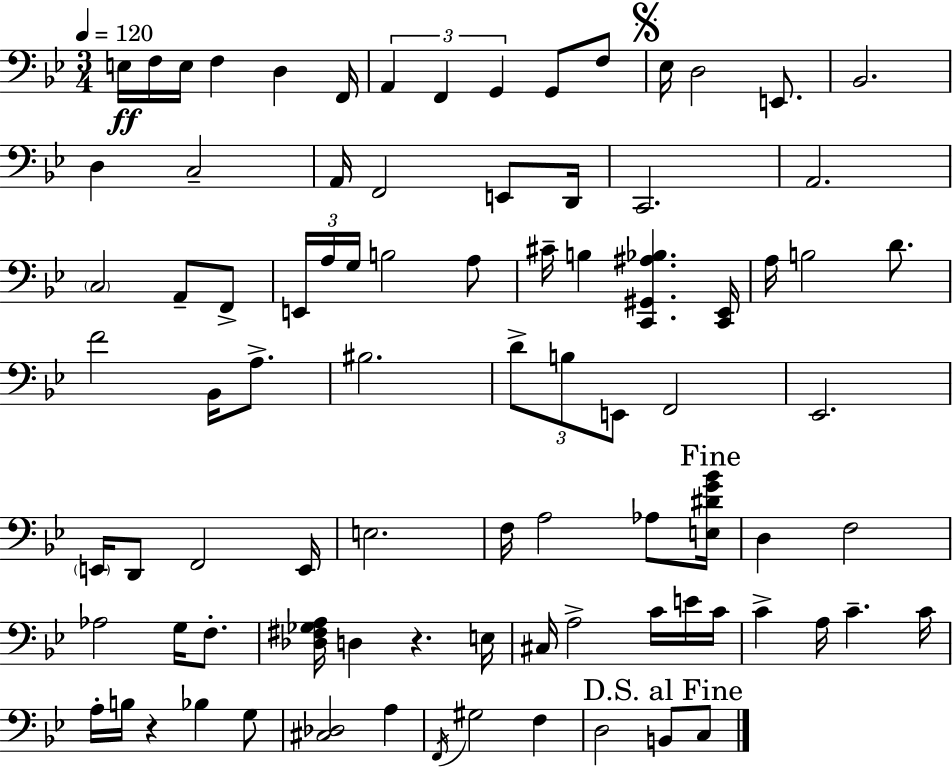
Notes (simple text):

E3/s F3/s E3/s F3/q D3/q F2/s 3(A2/q F2/q G2/q) G2/e F3/e Eb3/s D3/h E2/e. Bb2/h. D3/q C3/h A2/s F2/h E2/e D2/s C2/h. A2/h. C3/h A2/e F2/e 3(E2/s A3/s G3/s) B3/h A3/e C#4/s B3/q [C2,G#2,A#3,Bb3]/q. [C2,Eb2]/s A3/s B3/h D4/e. F4/h Bb2/s A3/e. B#3/h. 3(D4/e B3/e E2/e) F2/h Eb2/h. E2/s D2/e F2/h E2/s E3/h. F3/s A3/h Ab3/e [E3,D#4,G4,Bb4]/s D3/q F3/h Ab3/h G3/s F3/e. [Db3,F#3,Gb3,A3]/s D3/q R/q. E3/s C#3/s A3/h C4/s E4/s C4/s C4/q A3/s C4/q. C4/s A3/s B3/s R/q Bb3/q G3/e [C#3,Db3]/h A3/q {F2/s} G#3/h F3/q D3/h B2/e C3/e